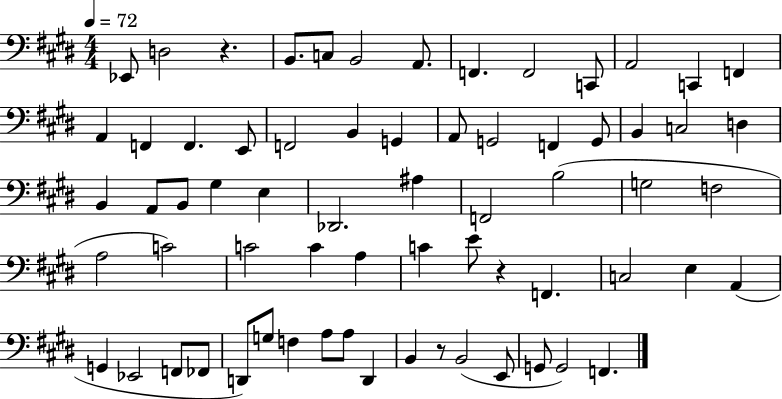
X:1
T:
M:4/4
L:1/8
Q:1/4=72
K:E clef=bass
_E,, =D,4 z3 | B,,3/2 =C, B,,4 A,,3/2 | =F,,3 =F,,4 =C,, | A,,4 =C,,2 =F,,2 |
A,,2 =F,,2 =F,,3 E,, | =F,,4 B,,2 =G,,2 | A,, =G,,4 =F,,2 =G,, | B,,2 =C,4 =D,2 |
B,,2 A,, B,, G,2 E,2 | _D,,6 ^A,2 | =F,,4 (B,4 | =G,4 =F,4 |
A,4 =C4) | =C4 =C2 A,2 | =C2 E z2 =F,,3 | =C,4 E,2 (A,,2 |
=G,,2 _E,,4 =F,, _F,, | =D,,) =G, =F,2 A, A, =D,,2 | B,,2 z (B,,4 E,, | =G,, =G,,4) =F,,3 |]